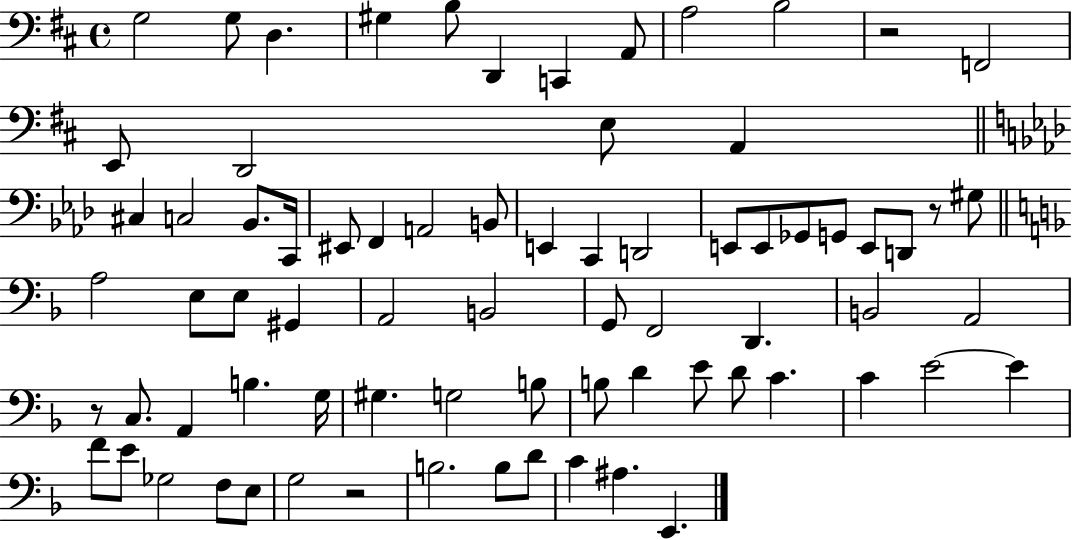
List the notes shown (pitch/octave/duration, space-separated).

G3/h G3/e D3/q. G#3/q B3/e D2/q C2/q A2/e A3/h B3/h R/h F2/h E2/e D2/h E3/e A2/q C#3/q C3/h Bb2/e. C2/s E#2/e F2/q A2/h B2/e E2/q C2/q D2/h E2/e E2/e Gb2/e G2/e E2/e D2/e R/e G#3/e A3/h E3/e E3/e G#2/q A2/h B2/h G2/e F2/h D2/q. B2/h A2/h R/e C3/e. A2/q B3/q. G3/s G#3/q. G3/h B3/e B3/e D4/q E4/e D4/e C4/q. C4/q E4/h E4/q F4/e E4/e Gb3/h F3/e E3/e G3/h R/h B3/h. B3/e D4/e C4/q A#3/q. E2/q.